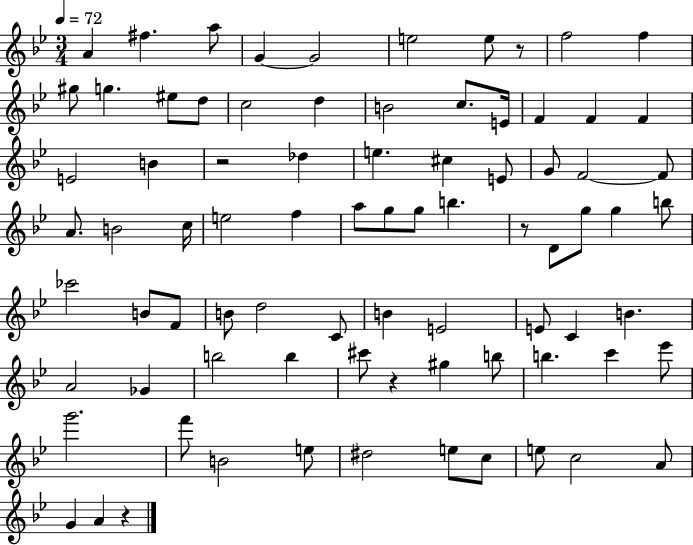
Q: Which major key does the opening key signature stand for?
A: Bb major